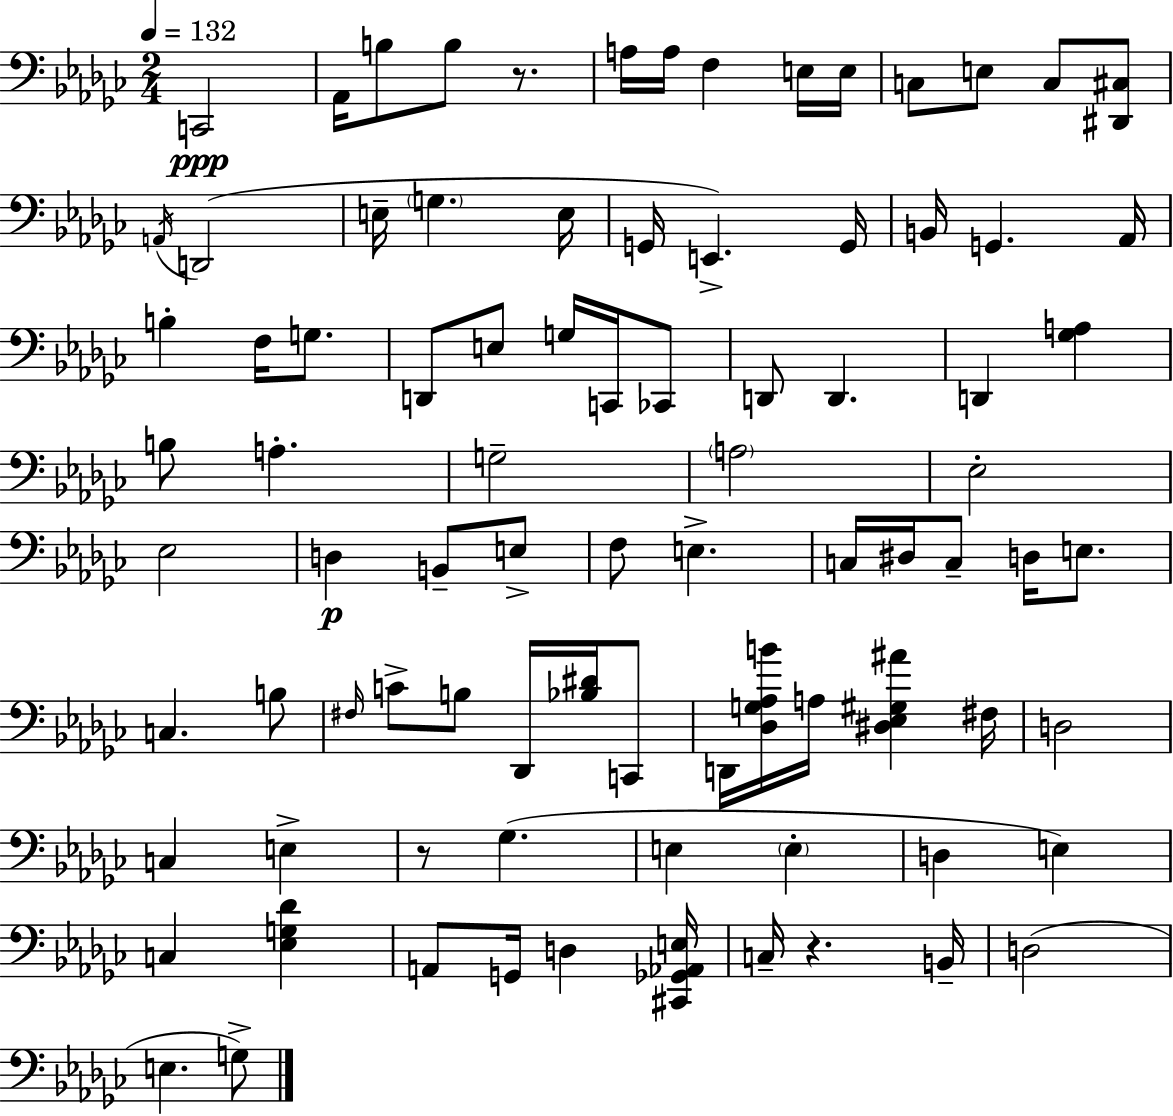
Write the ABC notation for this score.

X:1
T:
M:2/4
L:1/8
Q:1/4=132
K:Ebm clef=bass
!ppp!=C,,4 | A,,/2 =B, =B, z3/2 | =A,/2 =A,/2 F,2 =E,/2 =E,/2 | =C, =E, =C, [^D,,^C,] |
{/=A,,/2} (=D,,4 | !tenuto!=E,/2 =G,3 =E,/2 | =G,,/2 !accent!=E,,3) =G,,/2 | =B,,/2 =G,,3 A,,/2 |
.=B,2 F,/2 =G,3/2 | =D,, =E, =G,/2 =C,,/2 _C,, | =D,, =D,,3 | =D,,2 [G,=A,]2 |
=B, .=A,3 | !tenuto!=G,4 | =A,4 | .E,4 |
E,4 | !p!=D,2 !tenuto!=B,, !accent!=E, | F, !accent!=E,3 | =C,/2 ^D,/2 !tenuto!=C, =D,/2 =E,3/2 |
=C,3 =B, | {^F,/2} !accent!=C =B, D,,/2 [_B,^D]/2 =C,, | =D,,/2 [_D,=G,A,=B]/2 =A,/2 [^D,E,^G,^A]2 ^F,/2 | =D,4 |
=C,2 !accent!=E,2 | z (G,3 | =E,2 .=E,2 | =D,2 =E,2) |
=C,2 [E,=G,D]2 | =A,, =G,,/2 =D,2 [^C,,_G,,_A,,=E,]/2 | !tenuto!=C,/2 z3 !tenuto!=B,,/2 | (=D,4 |
=E,3 !accent!=G,) |]